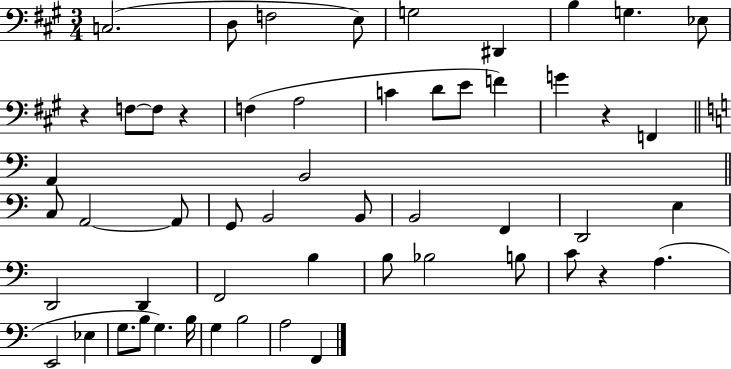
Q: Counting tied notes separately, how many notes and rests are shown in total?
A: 54